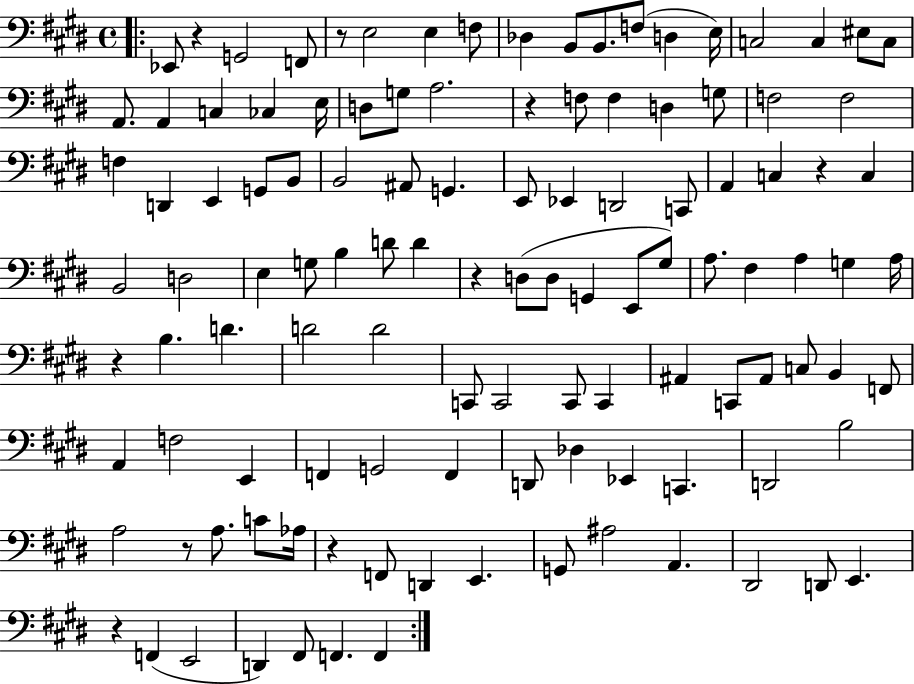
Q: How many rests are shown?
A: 9